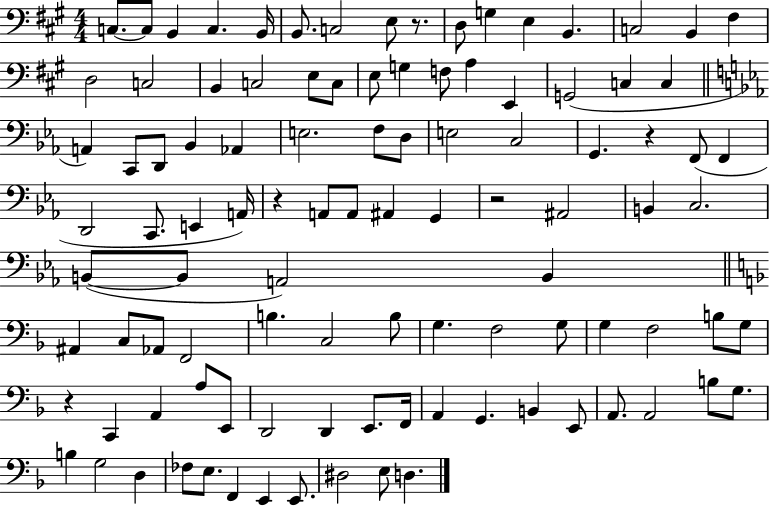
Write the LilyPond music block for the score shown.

{
  \clef bass
  \numericTimeSignature
  \time 4/4
  \key a \major
  c8.~ c8 b,4 c4. b,16 | b,8. c2 e8 r8. | d8 g4 e4 b,4. | c2 b,4 fis4 | \break d2 c2 | b,4 c2 e8 c8 | e8 g4 f8 a4 e,4 | g,2( c4 c4 | \break \bar "||" \break \key ees \major a,4) c,8 d,8 bes,4 aes,4 | e2. f8 d8 | e2 c2 | g,4. r4 f,8( f,4 | \break d,2 c,8. e,4 a,16) | r4 a,8 a,8 ais,4 g,4 | r2 ais,2 | b,4 c2. | \break b,8~( b,8 a,2) b,4 | \bar "||" \break \key f \major ais,4 c8 aes,8 f,2 | b4. c2 b8 | g4. f2 g8 | g4 f2 b8 g8 | \break r4 c,4 a,4 a8 e,8 | d,2 d,4 e,8. f,16 | a,4 g,4. b,4 e,8 | a,8. a,2 b8 g8. | \break b4 g2 d4 | fes8 e8. f,4 e,4 e,8. | dis2 e8 d4. | \bar "|."
}